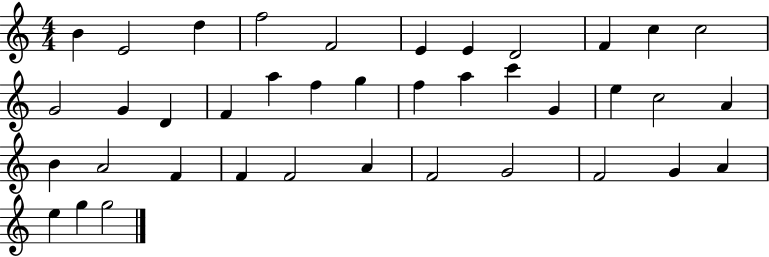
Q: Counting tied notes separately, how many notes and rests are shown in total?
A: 39